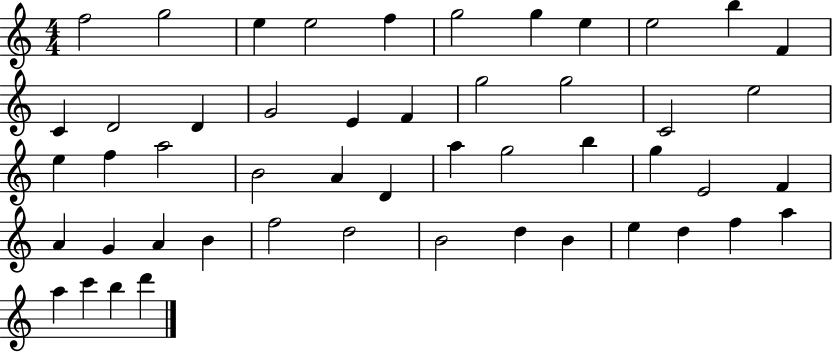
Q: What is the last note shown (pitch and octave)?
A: D6